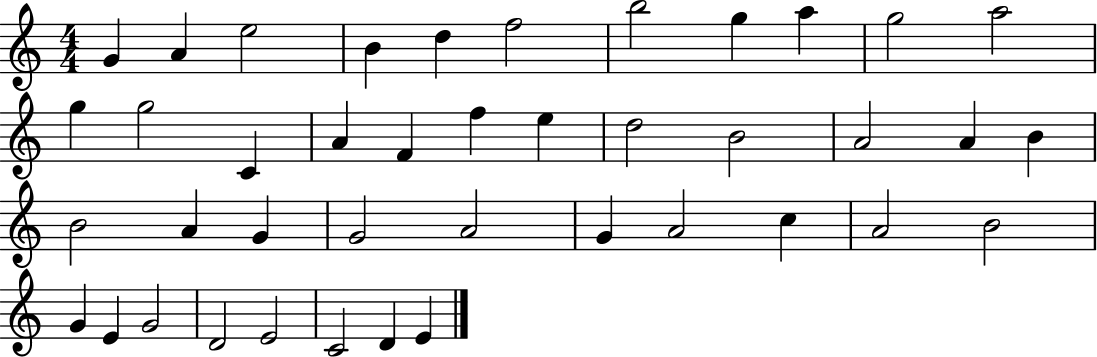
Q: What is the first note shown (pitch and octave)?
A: G4